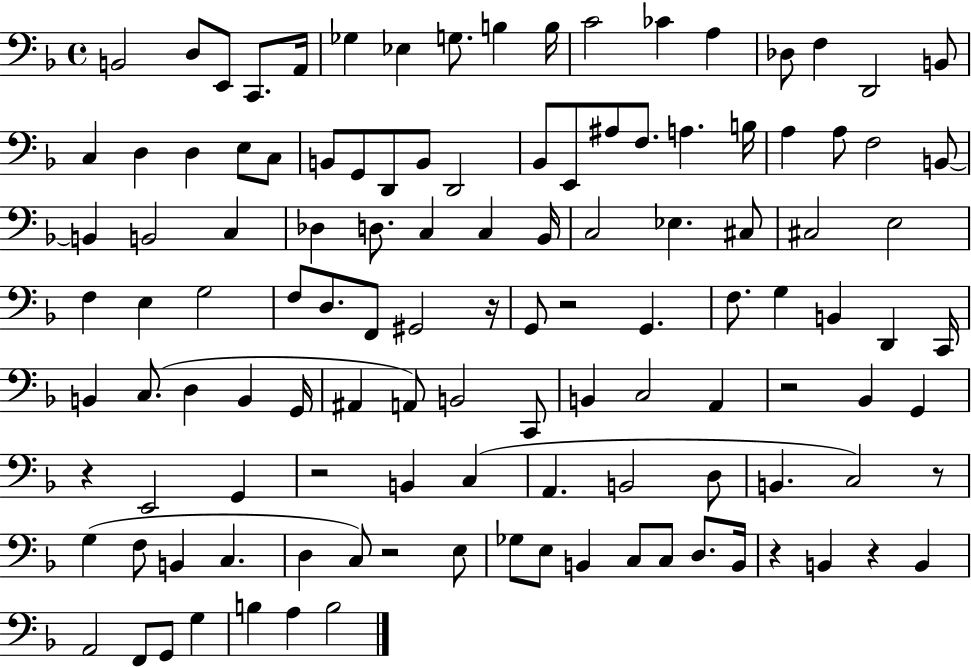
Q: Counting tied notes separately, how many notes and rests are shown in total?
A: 119